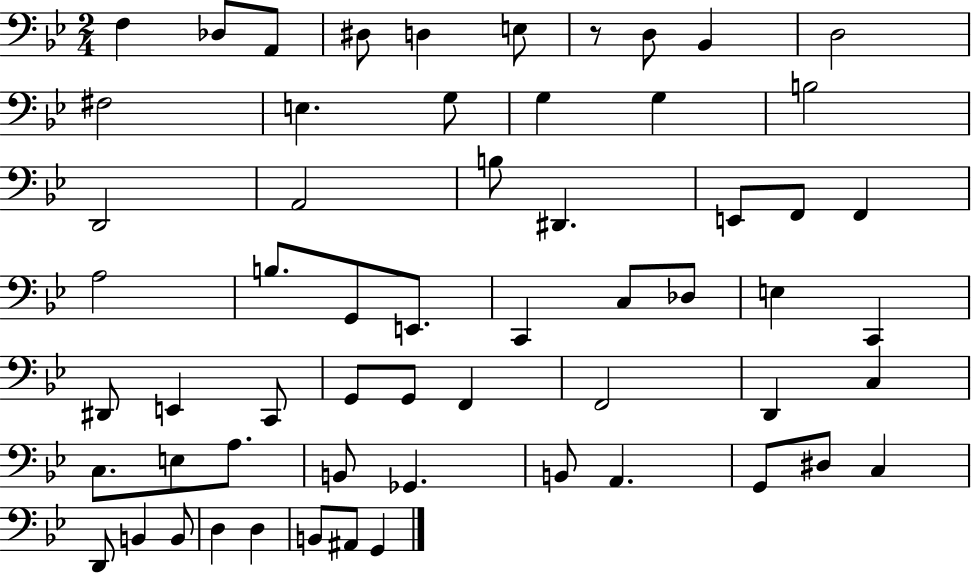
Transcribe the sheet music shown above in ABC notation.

X:1
T:
M:2/4
L:1/8
K:Bb clef=bass
F,2 _D, A,, | ^D, =D,2 =E, | z D, B,,2 | D,4 |
^F,4 | =E,3 G, | G,2 G,2 | =B,4 |
D,,4 | A,,4 | =B, ^D,,3 | =E,, F,, F,,2 |
A,4 | =B,3/2 G,, =E,,3/2 | C,,2 C, _D, | =E,2 C,,2 |
^D,, =E,,2 C,, | G,, G,, F,,2 | F,,4 | D,,2 C,2 |
C,3/2 =E, A,3/2 | =B,, _G,,3 | =B,, A,,3 | G,, ^D, C,2 |
D,, =B,,2 =B,, | D,2 D,2 | =B,, ^A,, G,,2 |]